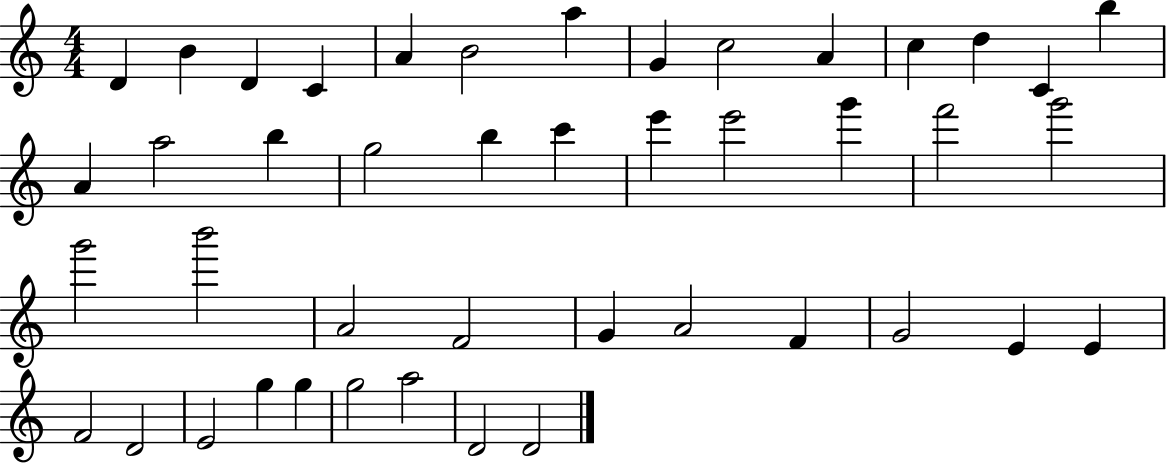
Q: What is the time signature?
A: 4/4